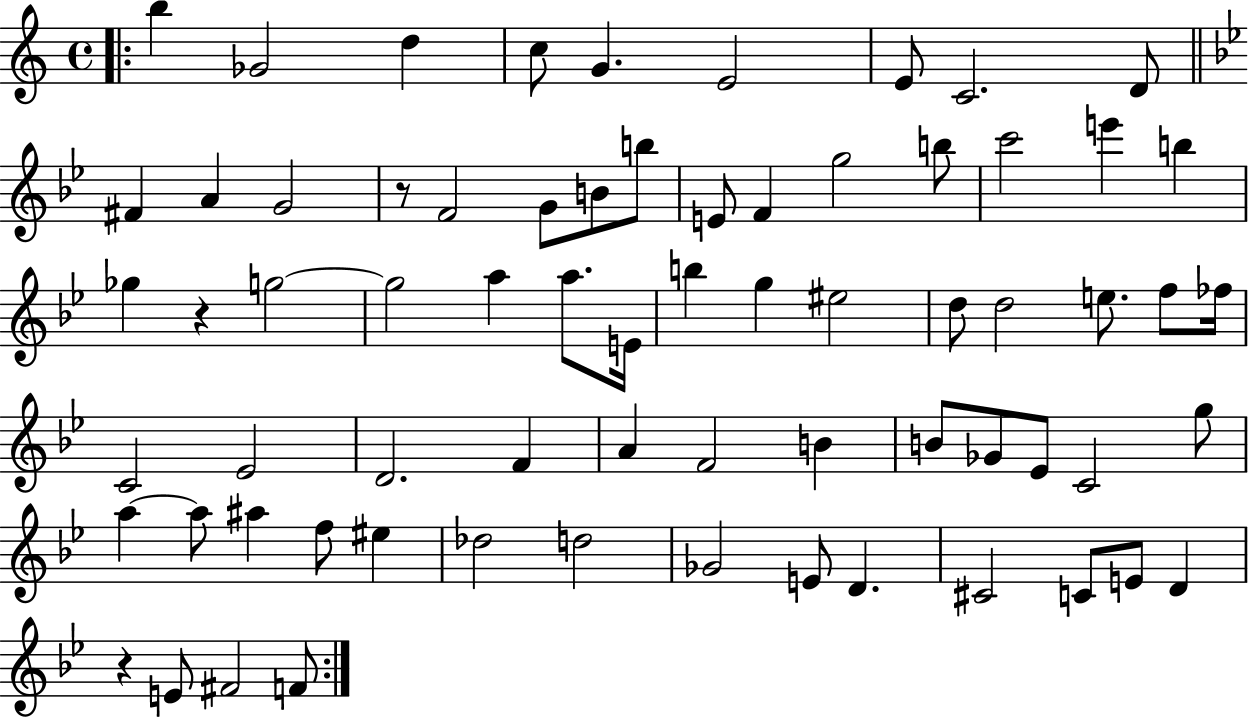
{
  \clef treble
  \time 4/4
  \defaultTimeSignature
  \key c \major
  \repeat volta 2 { \bar ".|:" b''4 ges'2 d''4 | c''8 g'4. e'2 | e'8 c'2. d'8 | \bar "||" \break \key bes \major fis'4 a'4 g'2 | r8 f'2 g'8 b'8 b''8 | e'8 f'4 g''2 b''8 | c'''2 e'''4 b''4 | \break ges''4 r4 g''2~ | g''2 a''4 a''8. e'16 | b''4 g''4 eis''2 | d''8 d''2 e''8. f''8 fes''16 | \break c'2 ees'2 | d'2. f'4 | a'4 f'2 b'4 | b'8 ges'8 ees'8 c'2 g''8 | \break a''4~ a''8 ais''4 f''8 eis''4 | des''2 d''2 | ges'2 e'8 d'4. | cis'2 c'8 e'8 d'4 | \break r4 e'8 fis'2 f'8 | }
}